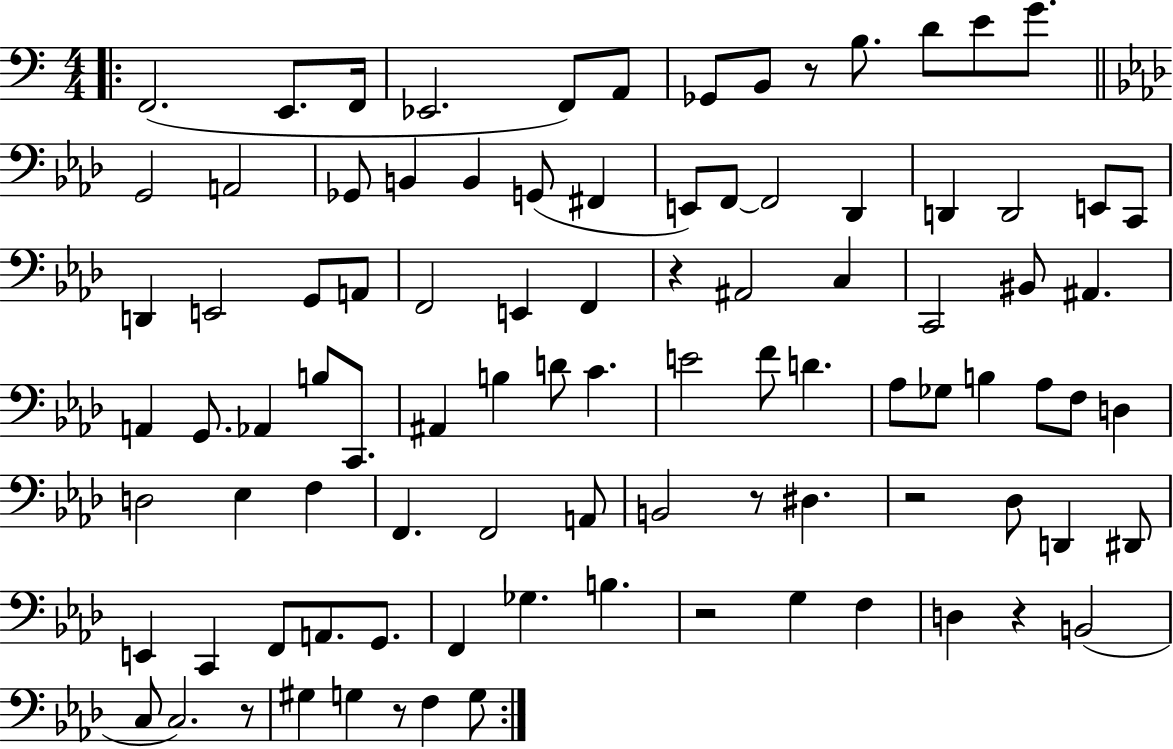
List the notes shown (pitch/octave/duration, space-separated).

F2/h. E2/e. F2/s Eb2/h. F2/e A2/e Gb2/e B2/e R/e B3/e. D4/e E4/e G4/e. G2/h A2/h Gb2/e B2/q B2/q G2/e F#2/q E2/e F2/e F2/h Db2/q D2/q D2/h E2/e C2/e D2/q E2/h G2/e A2/e F2/h E2/q F2/q R/q A#2/h C3/q C2/h B#2/e A#2/q. A2/q G2/e. Ab2/q B3/e C2/e. A#2/q B3/q D4/e C4/q. E4/h F4/e D4/q. Ab3/e Gb3/e B3/q Ab3/e F3/e D3/q D3/h Eb3/q F3/q F2/q. F2/h A2/e B2/h R/e D#3/q. R/h Db3/e D2/q D#2/e E2/q C2/q F2/e A2/e. G2/e. F2/q Gb3/q. B3/q. R/h G3/q F3/q D3/q R/q B2/h C3/e C3/h. R/e G#3/q G3/q R/e F3/q G3/e